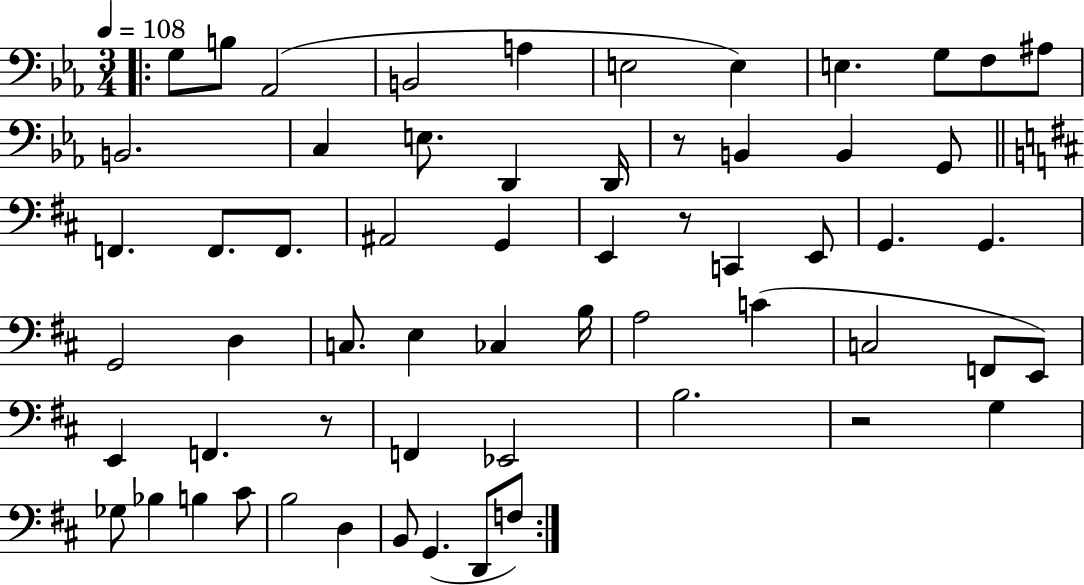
{
  \clef bass
  \numericTimeSignature
  \time 3/4
  \key ees \major
  \tempo 4 = 108
  \repeat volta 2 { \bar ".|:" g8 b8 aes,2( | b,2 a4 | e2 e4) | e4. g8 f8 ais8 | \break b,2. | c4 e8. d,4 d,16 | r8 b,4 b,4 g,8 | \bar "||" \break \key d \major f,4. f,8. f,8. | ais,2 g,4 | e,4 r8 c,4 e,8 | g,4. g,4. | \break g,2 d4 | c8. e4 ces4 b16 | a2 c'4( | c2 f,8 e,8) | \break e,4 f,4. r8 | f,4 ees,2 | b2. | r2 g4 | \break ges8 bes4 b4 cis'8 | b2 d4 | b,8 g,4.( d,8 f8) | }
}